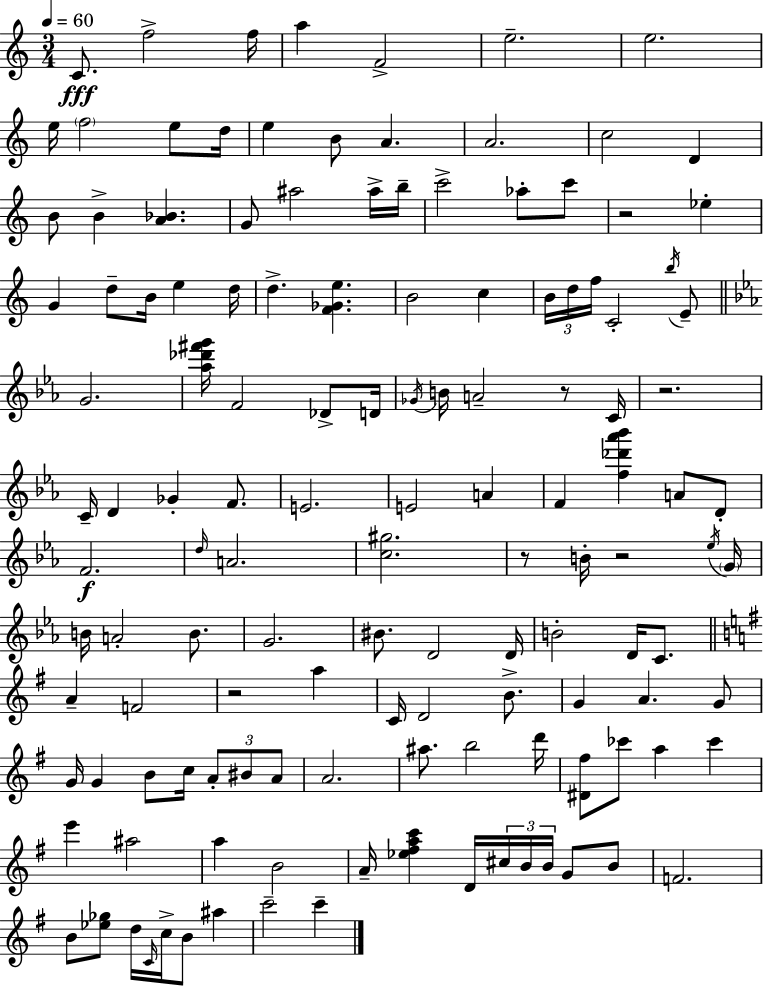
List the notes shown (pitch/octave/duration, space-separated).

C4/e. F5/h F5/s A5/q F4/h E5/h. E5/h. E5/s F5/h E5/e D5/s E5/q B4/e A4/q. A4/h. C5/h D4/q B4/e B4/q [A4,Bb4]/q. G4/e A#5/h A#5/s B5/s C6/h Ab5/e C6/e R/h Eb5/q G4/q D5/e B4/s E5/q D5/s D5/q. [F4,Gb4,E5]/q. B4/h C5/q 3(B4/s D5/s F5/s) C4/h {B5/s} E4/e G4/h. [Ab5,Db6,F#6,G6]/s F4/h Db4/e D4/s {Gb4/s} B4/s A4/h R/e C4/s R/h. C4/s D4/q Gb4/q F4/e. E4/h. E4/h A4/q F4/q [F5,Db6,Ab6,Bb6]/q A4/e D4/e F4/h. {D5/s} A4/h. [C5,G#5]/h. R/e B4/s R/h {Eb5/s} G4/s B4/s A4/h B4/e. G4/h. B#4/e. D4/h D4/s B4/h D4/s C4/e. A4/q F4/h R/h A5/q C4/s D4/h B4/e. G4/q A4/q. G4/e G4/s G4/q B4/e C5/s 3(A4/e B#4/e A4/e) A4/h. A#5/e. B5/h D6/s [D#4,F#5]/e Cb6/e A5/q Cb6/q E6/q A#5/h A5/q B4/h A4/s [Eb5,F#5,A5,C6]/q D4/s 3(C#5/s B4/s B4/s) G4/e B4/e F4/h. B4/e [Eb5,Gb5]/e D5/s {C4/s} C5/s B4/e A#5/q C6/h C6/q